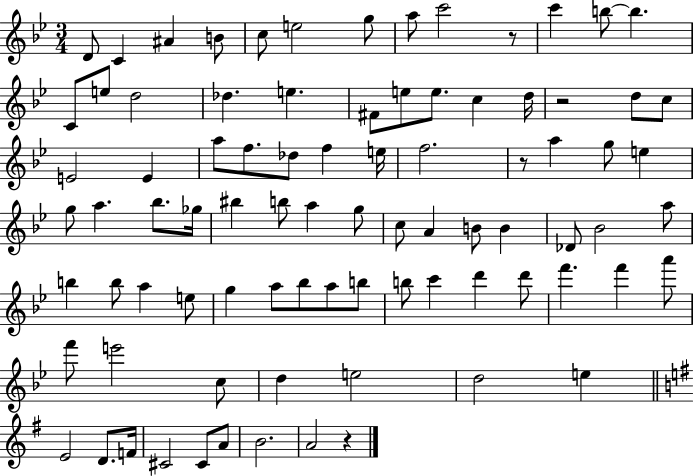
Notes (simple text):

D4/e C4/q A#4/q B4/e C5/e E5/h G5/e A5/e C6/h R/e C6/q B5/e B5/q. C4/e E5/e D5/h Db5/q. E5/q. F#4/e E5/e E5/e. C5/q D5/s R/h D5/e C5/e E4/h E4/q A5/e F5/e. Db5/e F5/q E5/s F5/h. R/e A5/q G5/e E5/q G5/e A5/q. Bb5/e. Gb5/s B#5/q B5/e A5/q G5/e C5/e A4/q B4/e B4/q Db4/e Bb4/h A5/e B5/q B5/e A5/q E5/e G5/q A5/e Bb5/e A5/e B5/e B5/e C6/q D6/q D6/e F6/q. F6/q A6/e F6/e E6/h C5/e D5/q E5/h D5/h E5/q E4/h D4/e. F4/s C#4/h C#4/e A4/e B4/h. A4/h R/q